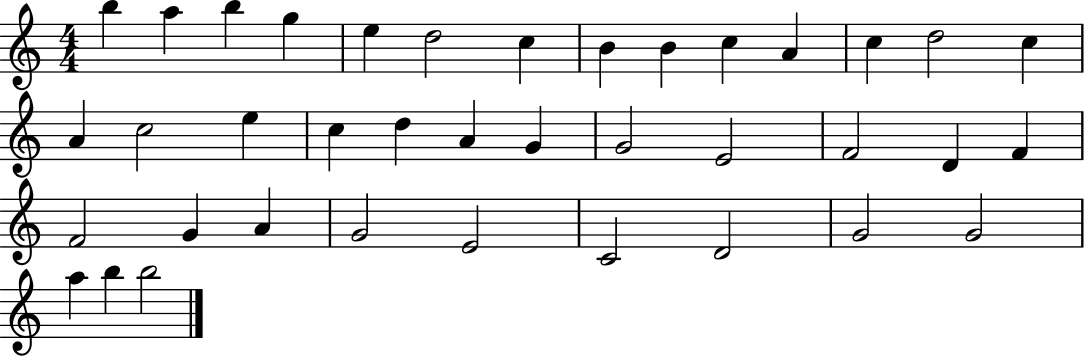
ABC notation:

X:1
T:
M:4/4
L:1/8
K:C
b2 a2 b2 g2 | e2 d4 c2 | B2 B2 c2 A2 | c2 d4 c2 |
A2 c4 e2 | c2 d2 A2 G2 | G4 E4 | F4 D2 F2 |
F4 G2 A2 | G4 E4 | C4 D4 | G4 G4 |
a2 b2 b4 |]